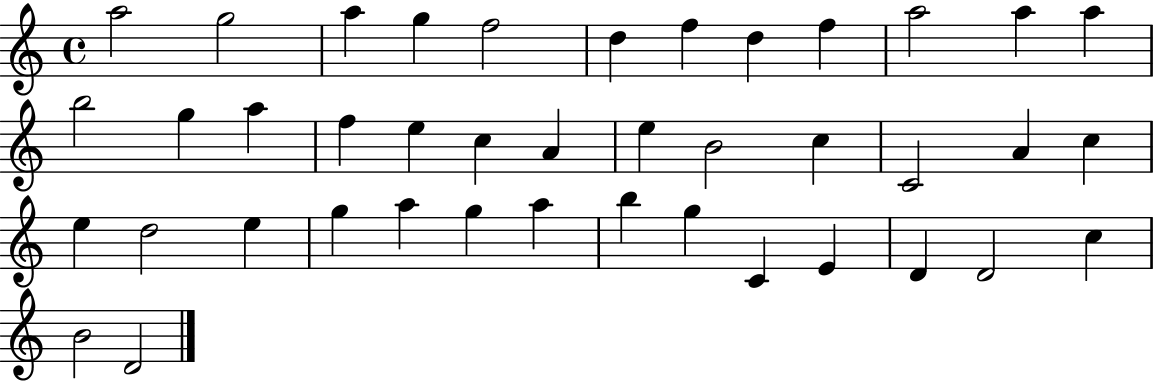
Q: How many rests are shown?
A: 0